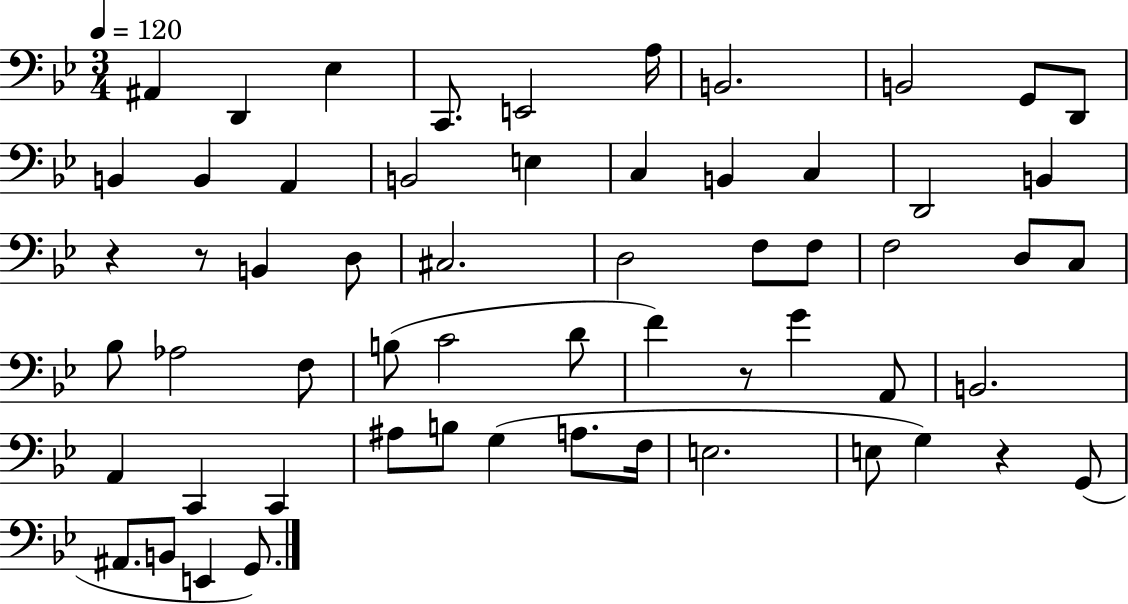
{
  \clef bass
  \numericTimeSignature
  \time 3/4
  \key bes \major
  \tempo 4 = 120
  ais,4 d,4 ees4 | c,8. e,2 a16 | b,2. | b,2 g,8 d,8 | \break b,4 b,4 a,4 | b,2 e4 | c4 b,4 c4 | d,2 b,4 | \break r4 r8 b,4 d8 | cis2. | d2 f8 f8 | f2 d8 c8 | \break bes8 aes2 f8 | b8( c'2 d'8 | f'4) r8 g'4 a,8 | b,2. | \break a,4 c,4 c,4 | ais8 b8 g4( a8. f16 | e2. | e8 g4) r4 g,8( | \break ais,8. b,8 e,4 g,8.) | \bar "|."
}